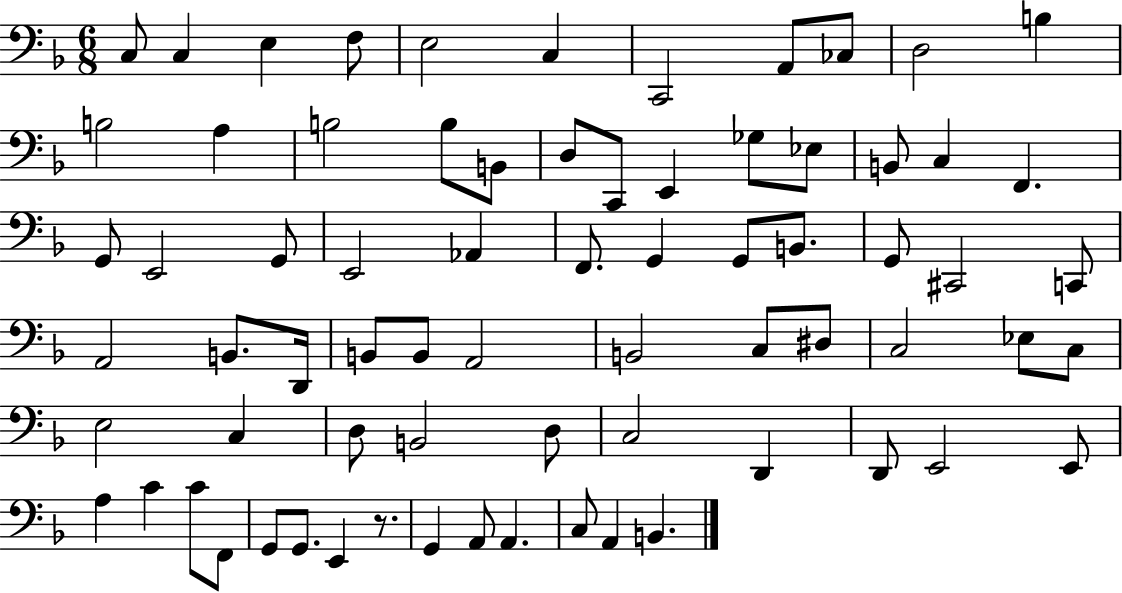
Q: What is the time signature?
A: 6/8